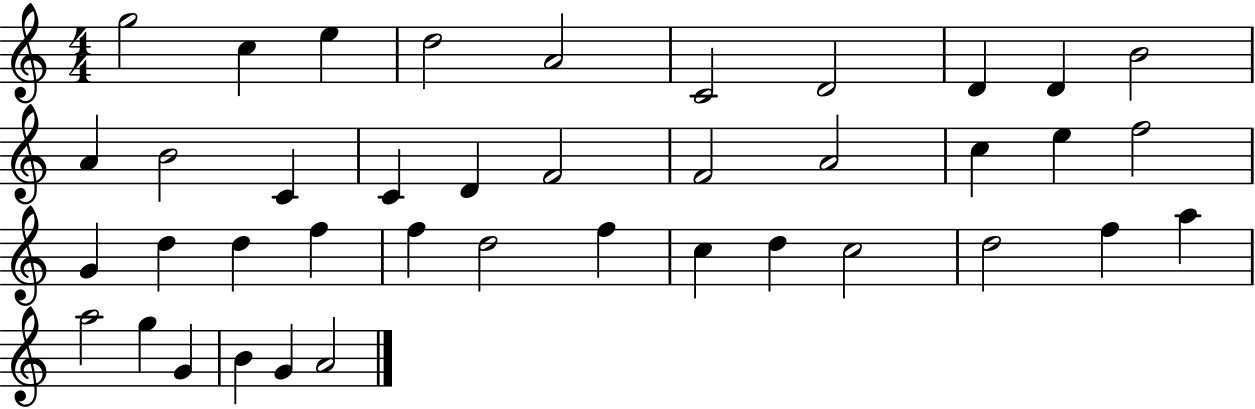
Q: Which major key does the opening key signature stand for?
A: C major